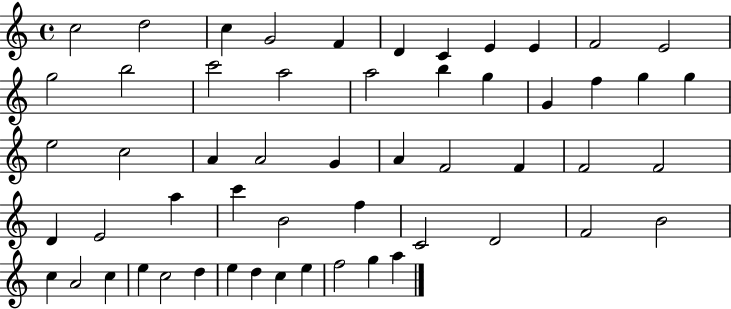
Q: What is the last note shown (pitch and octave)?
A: A5